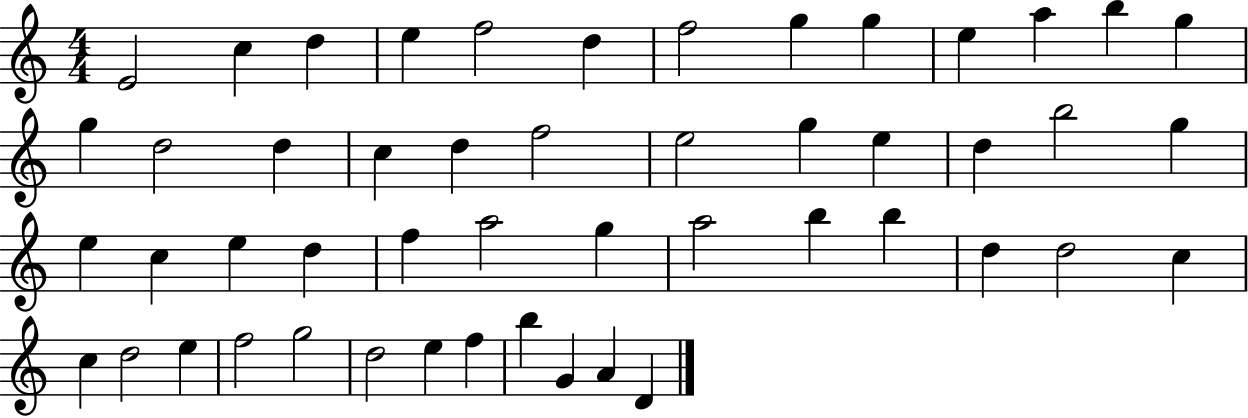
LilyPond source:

{
  \clef treble
  \numericTimeSignature
  \time 4/4
  \key c \major
  e'2 c''4 d''4 | e''4 f''2 d''4 | f''2 g''4 g''4 | e''4 a''4 b''4 g''4 | \break g''4 d''2 d''4 | c''4 d''4 f''2 | e''2 g''4 e''4 | d''4 b''2 g''4 | \break e''4 c''4 e''4 d''4 | f''4 a''2 g''4 | a''2 b''4 b''4 | d''4 d''2 c''4 | \break c''4 d''2 e''4 | f''2 g''2 | d''2 e''4 f''4 | b''4 g'4 a'4 d'4 | \break \bar "|."
}